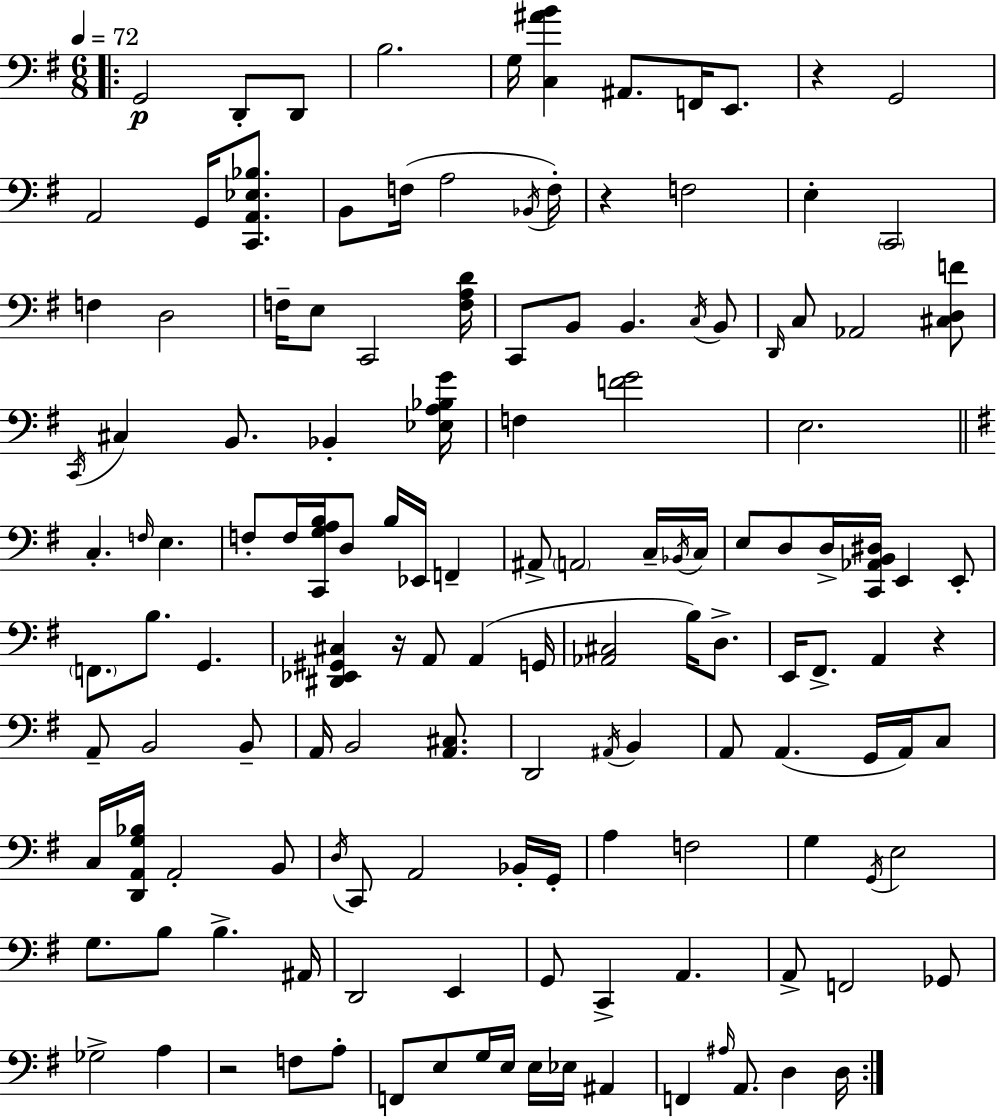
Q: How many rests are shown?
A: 5